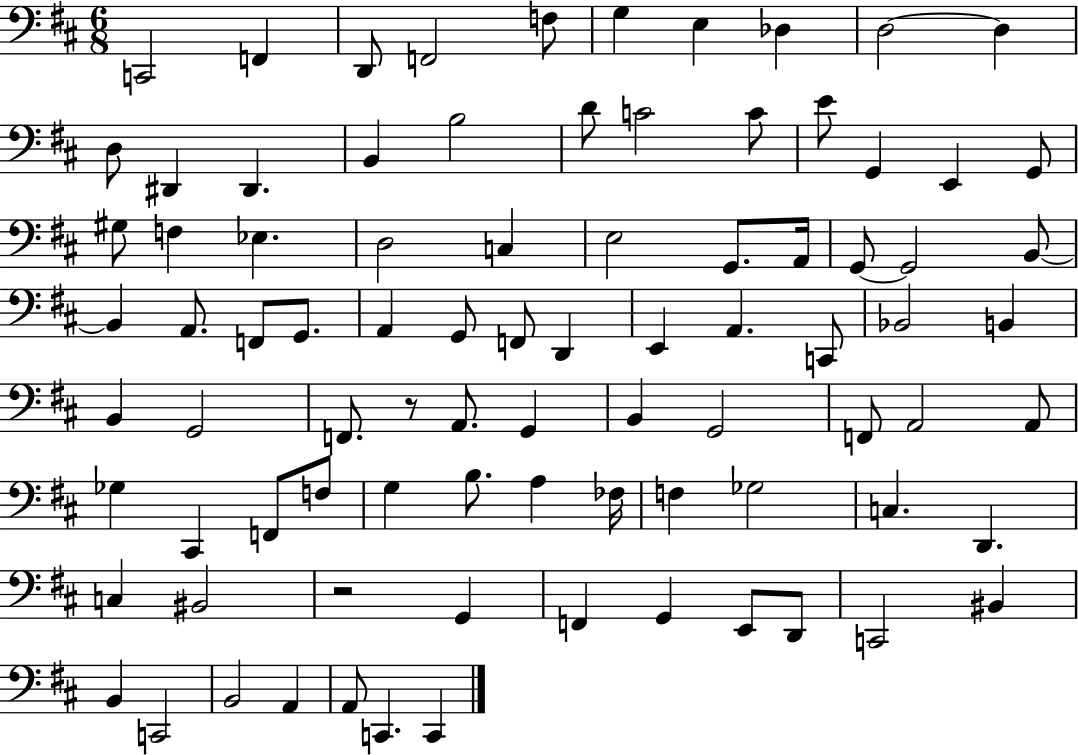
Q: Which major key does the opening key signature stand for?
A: D major